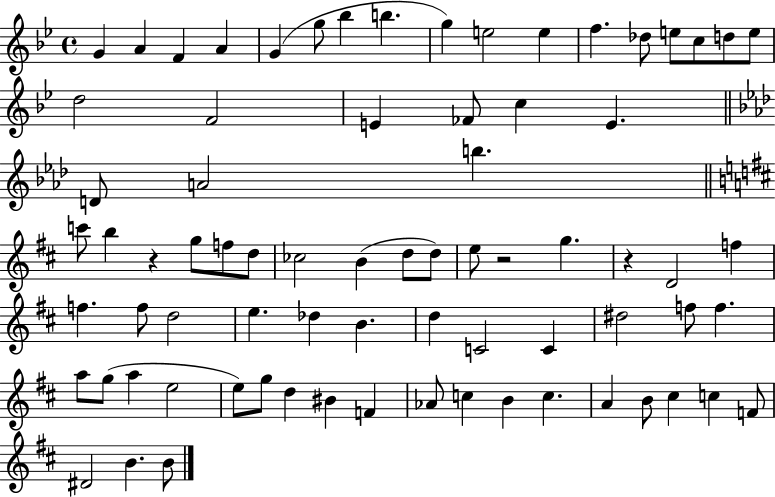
{
  \clef treble
  \time 4/4
  \defaultTimeSignature
  \key bes \major
  g'4 a'4 f'4 a'4 | g'4( g''8 bes''4 b''4. | g''4) e''2 e''4 | f''4. des''8 e''8 c''8 d''8 e''8 | \break d''2 f'2 | e'4 fes'8 c''4 e'4. | \bar "||" \break \key f \minor d'8 a'2 b''4. | \bar "||" \break \key d \major c'''8 b''4 r4 g''8 f''8 d''8 | ces''2 b'4( d''8 d''8) | e''8 r2 g''4. | r4 d'2 f''4 | \break f''4. f''8 d''2 | e''4. des''4 b'4. | d''4 c'2 c'4 | dis''2 f''8 f''4. | \break a''8 g''8( a''4 e''2 | e''8) g''8 d''4 bis'4 f'4 | aes'8 c''4 b'4 c''4. | a'4 b'8 cis''4 c''4 f'8 | \break dis'2 b'4. b'8 | \bar "|."
}